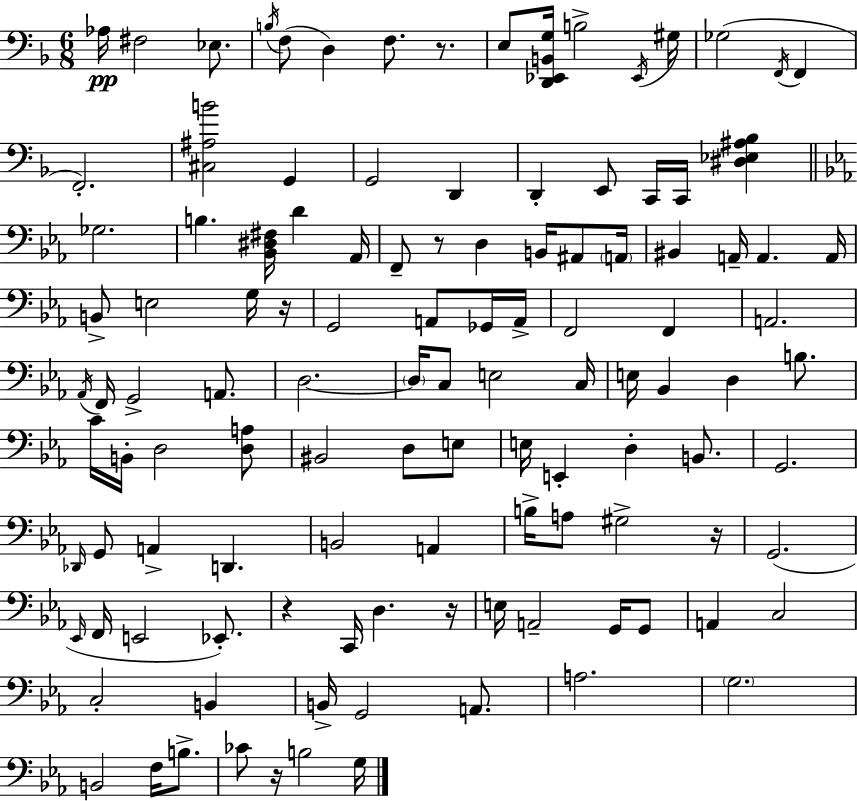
{
  \clef bass
  \numericTimeSignature
  \time 6/8
  \key f \major
  aes16\pp fis2 ees8. | \acciaccatura { b16 }( f8 d4) f8. r8. | e8 <d, ees, b, g>16 b2-> \acciaccatura { ees,16 } gis16 | ges2( \acciaccatura { f,16 } f,4 | \break f,2.-.) | <cis ais b'>2 g,4 | g,2 d,4 | d,4-. e,8 c,16 c,16 <dis ees ais bes>4 | \break \bar "||" \break \key c \minor ges2. | b4. <bes, dis fis>16 d'4 aes,16 | f,8-- r8 d4 b,16 ais,8 \parenthesize a,16 | bis,4 a,16-- a,4. a,16 | \break b,8-> e2 g16 r16 | g,2 a,8 ges,16 a,16-> | f,2 f,4 | a,2. | \break \acciaccatura { aes,16 } f,16 g,2-> a,8. | d2.~ | \parenthesize d16 c8 e2 c16 | e16 bes,4 d4 b8. | \break c'16 b,16-. d2 <d a>8 | bis,2 d8 e8 | e16 e,4-. d4-. b,8. | g,2. | \break \grace { des,16 } g,8 a,4-> d,4. | b,2 a,4 | b16-> a8 gis2-> r16 | g,2.( | \break \grace { ees,16 } f,16 e,2 ees,8.-.) | r4 c,16 d4. r16 | e16 a,2-- g,16 g,8 | a,4 c2 | \break c2-. b,4 | b,16-> g,2 a,8. | a2. | \parenthesize g2. | \break b,2 f16 b8.-> | ces'8 r16 b2 g16 | \bar "|."
}